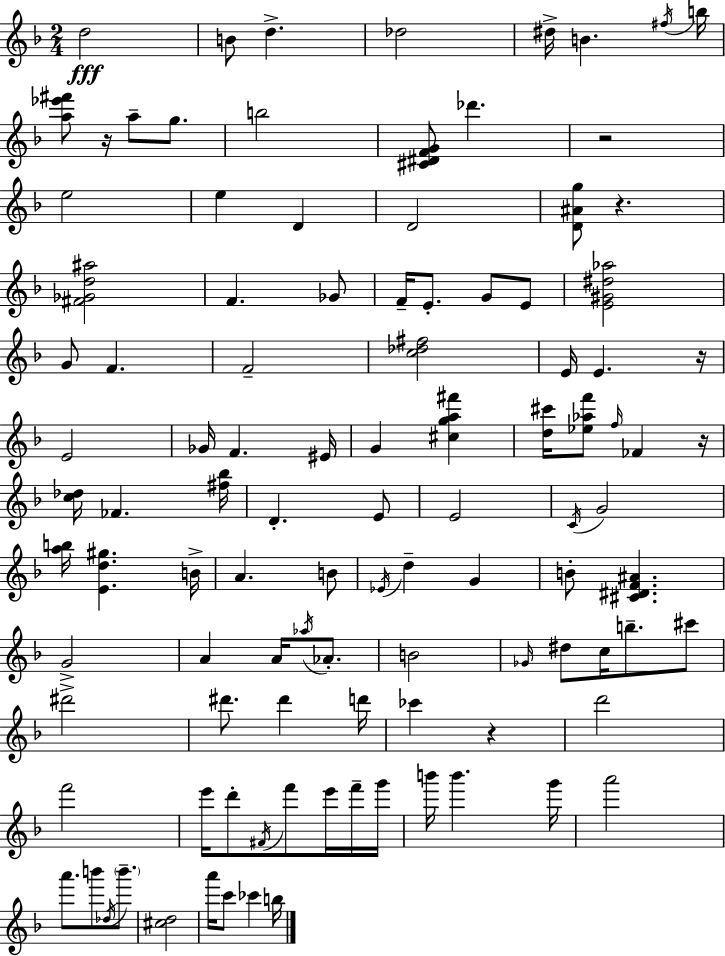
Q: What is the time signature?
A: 2/4